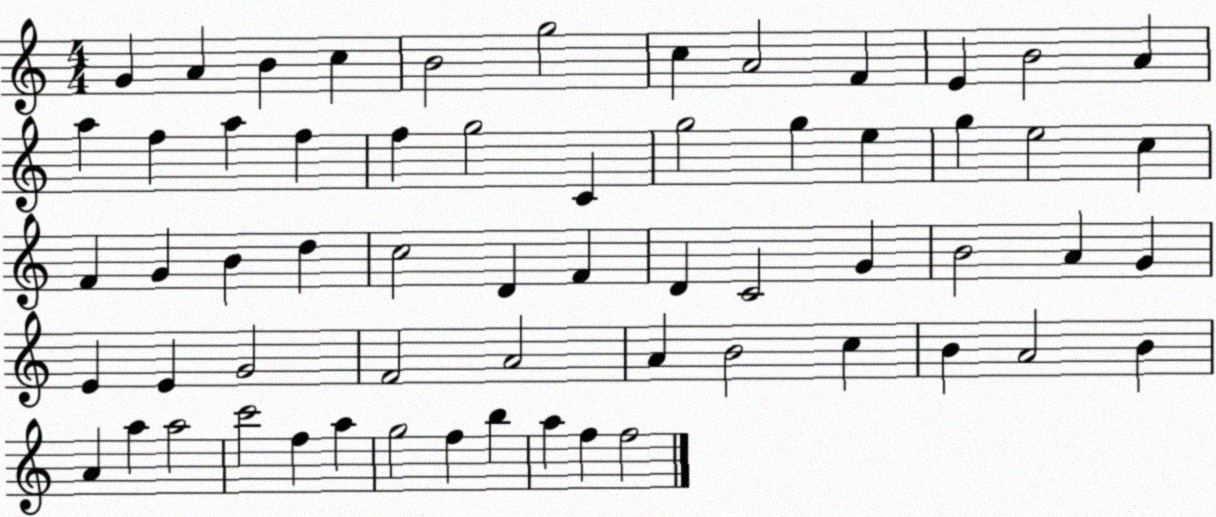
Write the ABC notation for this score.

X:1
T:
M:4/4
L:1/8
K:C
G2 A2 B2 c2 | B4 g4 | c2 A4 F2 | E2 B4 A2 |
a2 f2 a2 f2 | f2 g4 C2 | g4 g2 e2 | g2 e4 c2 |
F2 G2 B2 d2 | c4 D2 F2 | D2 C4 G2 | B4 A2 G2 |
E2 E2 G4 | F4 A4 | A2 B4 c2 | B2 A4 B2 |
A2 a2 a4 | c'4 f2 a2 | g4 f2 b2 | a2 f2 f4 |]